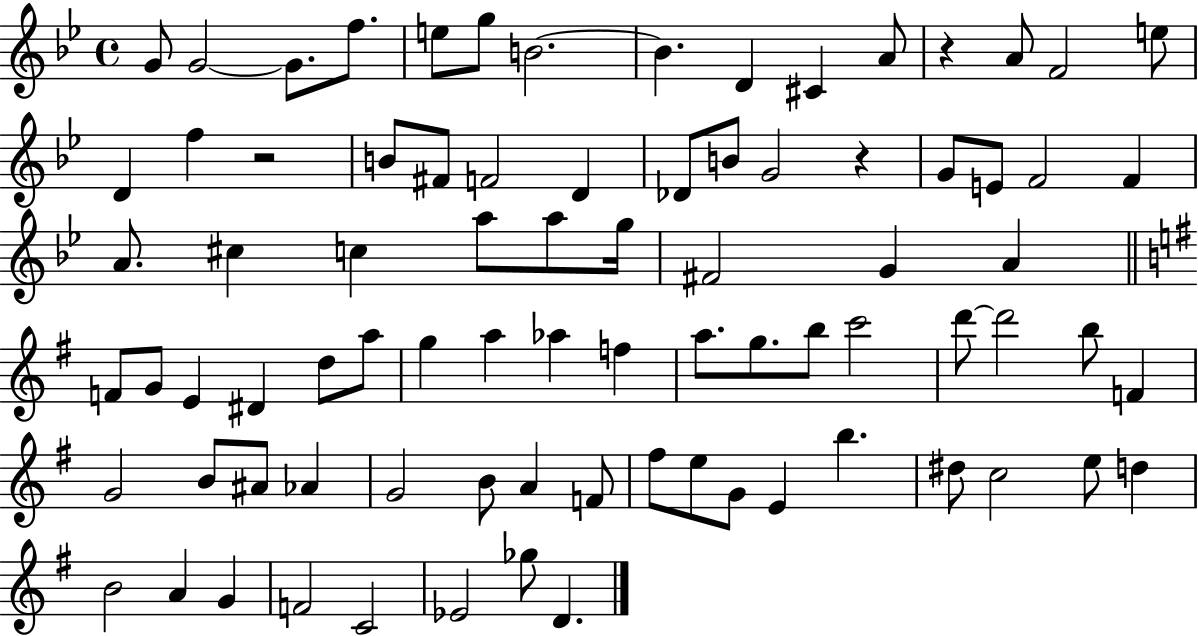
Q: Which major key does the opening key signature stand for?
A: Bb major